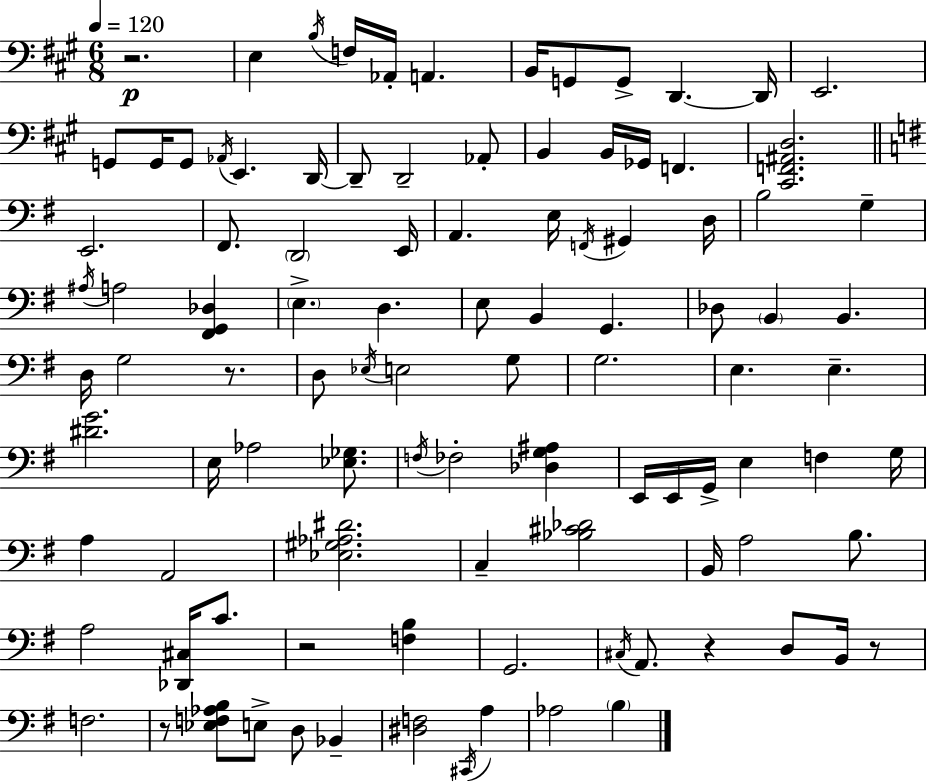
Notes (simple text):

R/h. E3/q {B3/s} F3/s Ab2/s A2/q. B2/s G2/e G2/e D2/q. D2/s E2/h. G2/e G2/s G2/e {Ab2/s} E2/q. D2/s D2/e D2/h Ab2/e B2/q B2/s Gb2/s F2/q. [C#2,F2,A#2,D3]/h. E2/h. F#2/e. D2/h E2/s A2/q. E3/s {F2/s} G#2/q D3/s B3/h G3/q {A#3/s} A3/h [F#2,G2,Db3]/q E3/q. D3/q. E3/e B2/q G2/q. Db3/e B2/q B2/q. D3/s G3/h R/e. D3/e {Eb3/s} E3/h G3/e G3/h. E3/q. E3/q. [D#4,G4]/h. E3/s Ab3/h [Eb3,Gb3]/e. {F3/s} Fb3/h [Db3,G3,A#3]/q E2/s E2/s G2/s E3/q F3/q G3/s A3/q A2/h [Eb3,G#3,Ab3,D#4]/h. C3/q [Bb3,C#4,Db4]/h B2/s A3/h B3/e. A3/h [Db2,C#3]/s C4/e. R/h [F3,B3]/q G2/h. {C#3/s} A2/e. R/q D3/e B2/s R/e F3/h. R/e [Eb3,F3,Ab3,B3]/e E3/e D3/e Bb2/q [D#3,F3]/h {C#2/s} A3/q Ab3/h B3/q